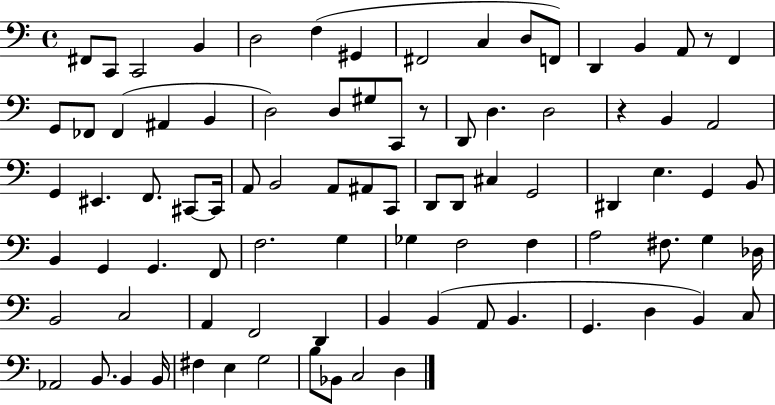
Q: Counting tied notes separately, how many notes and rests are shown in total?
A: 87